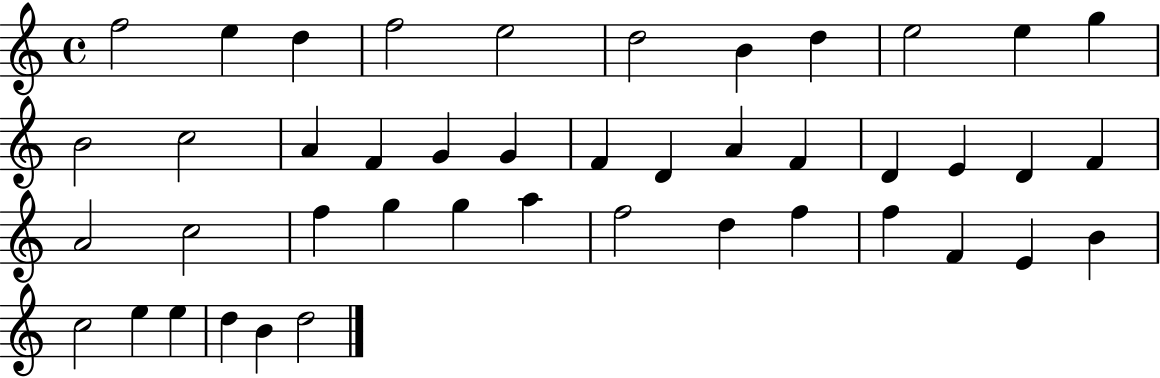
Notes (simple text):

F5/h E5/q D5/q F5/h E5/h D5/h B4/q D5/q E5/h E5/q G5/q B4/h C5/h A4/q F4/q G4/q G4/q F4/q D4/q A4/q F4/q D4/q E4/q D4/q F4/q A4/h C5/h F5/q G5/q G5/q A5/q F5/h D5/q F5/q F5/q F4/q E4/q B4/q C5/h E5/q E5/q D5/q B4/q D5/h